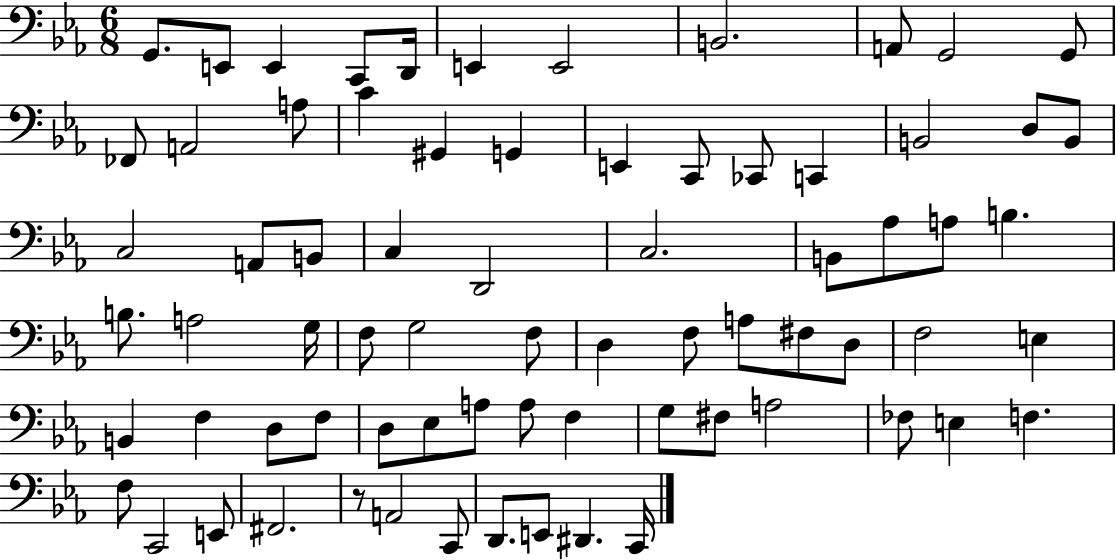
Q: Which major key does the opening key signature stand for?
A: Eb major